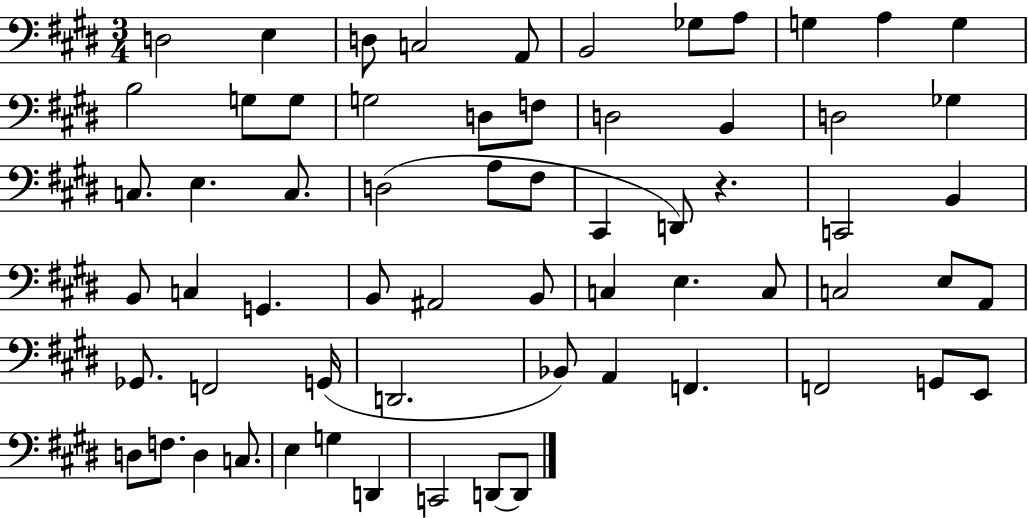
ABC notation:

X:1
T:
M:3/4
L:1/8
K:E clef=bass
=D,4 E,2 | =D, =C,4 A,, | B,,4 _G, A, | =G,2 A,2 =G,2 |
B,4 =G, =G, | =G,4 =D, =F, | =D,4 B,,2 | =D,4 _G,2 |
=C,3/2 E,3 =C,3/2 | (=D,4 A, F, | C,,2 =D,,) z3 | =C,,4 B,,2 |
B,, =C,2 =G,,3 | B,, ^A,,4 B,, | =C,2 E,3 =C, | =C,4 E, A,, |
_G,,3/2 =F,,4 (=G,,/2 | =D,,6 | _B,,) A,,2 =F,,3 | =F,,4 =G,, E,, |
=D, =F,3/2 =D,2 =C,3/2 | E,2 =G,2 =D,,2 | =C,,4 =D,,- =D,, |]